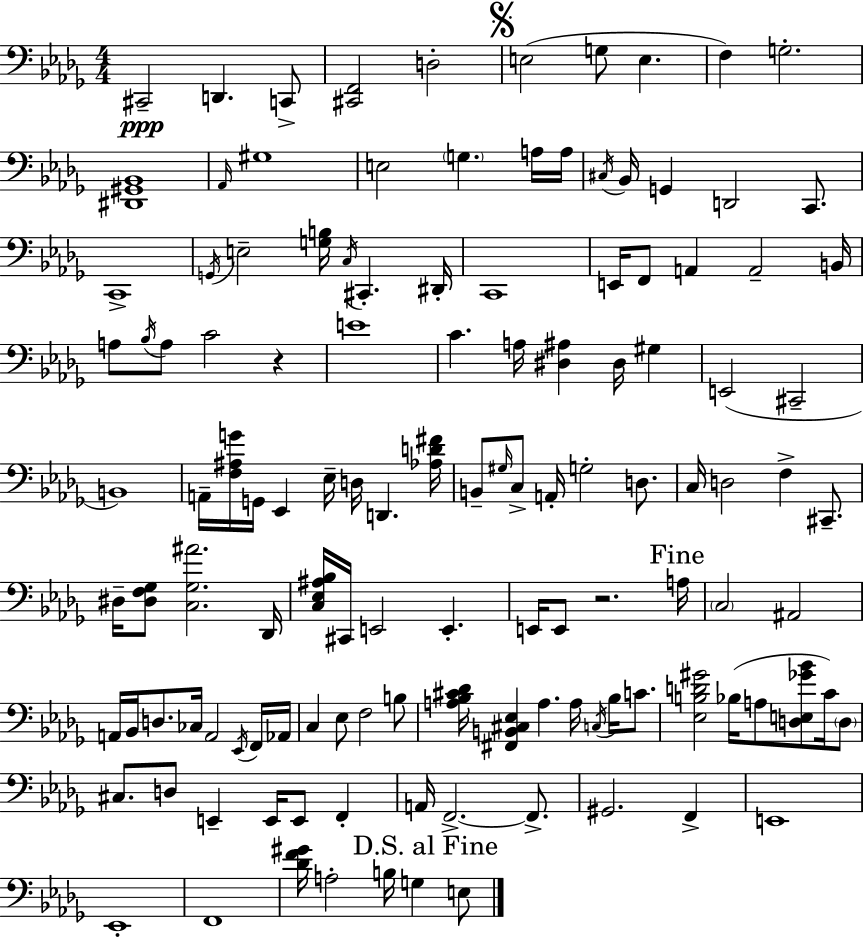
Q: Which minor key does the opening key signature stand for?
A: Bb minor